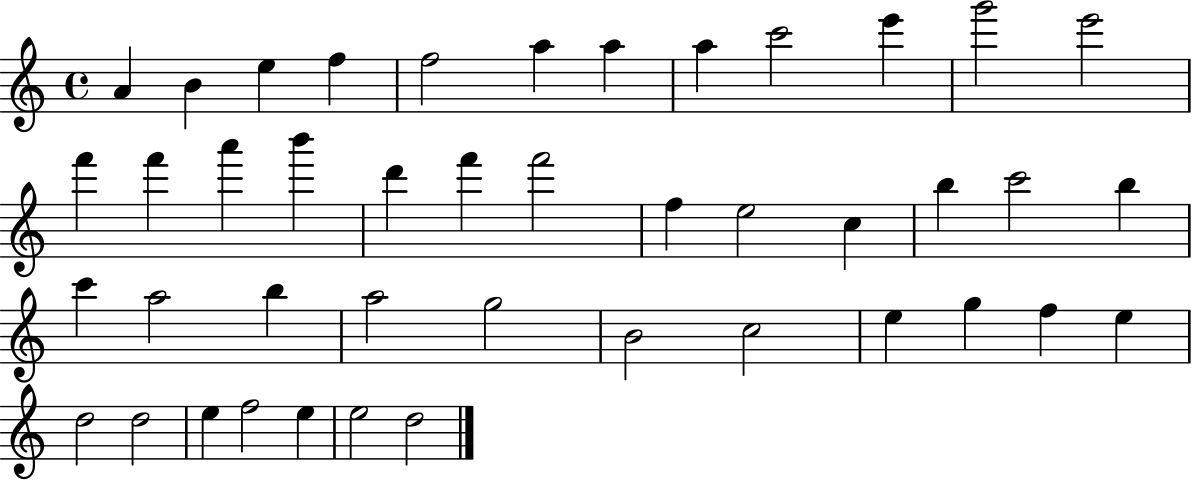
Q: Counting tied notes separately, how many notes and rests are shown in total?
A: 43